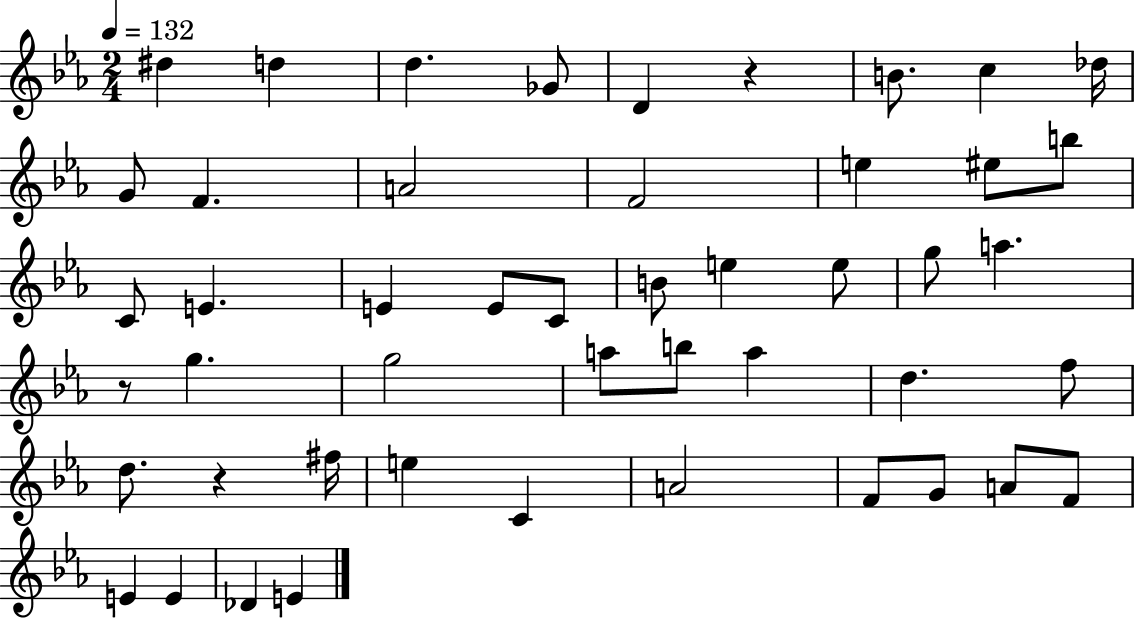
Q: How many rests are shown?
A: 3